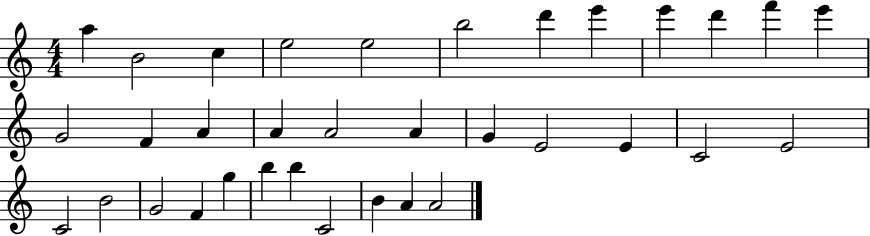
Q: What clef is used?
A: treble